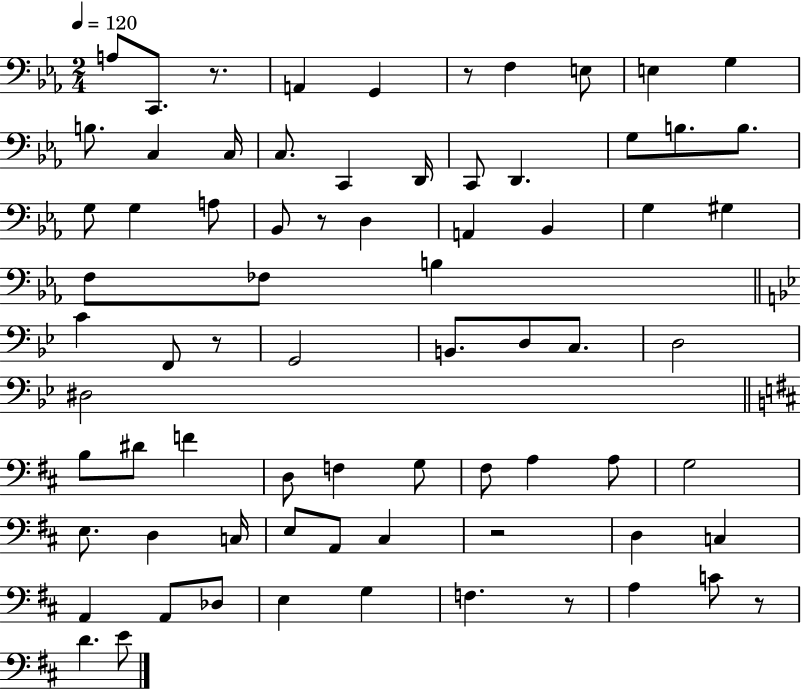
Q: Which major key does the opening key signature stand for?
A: Eb major